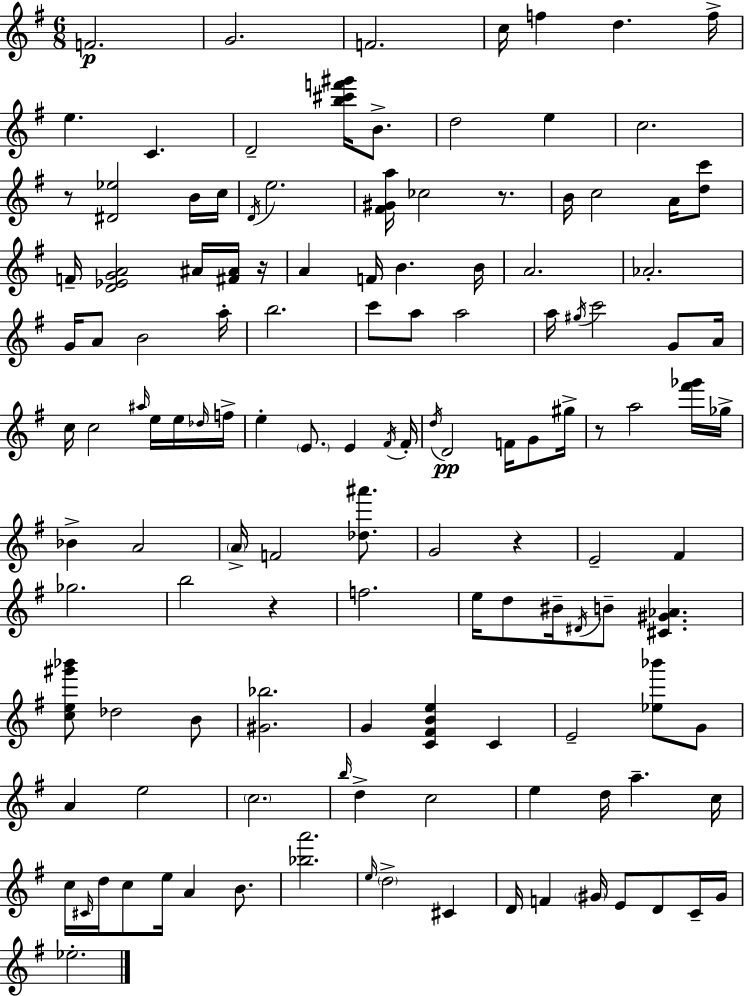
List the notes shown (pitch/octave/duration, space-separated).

F4/h. G4/h. F4/h. C5/s F5/q D5/q. F5/s E5/q. C4/q. D4/h [B5,C#6,F6,G#6]/s B4/e. D5/h E5/q C5/h. R/e [D#4,Eb5]/h B4/s C5/s {D4/s} E5/h. [F#4,G#4,A5]/s Cb5/h R/e. B4/s C5/h A4/s [D5,C6]/e F4/s [D4,Eb4,G4,A4]/h A#4/s [F#4,A#4]/s R/s A4/q F4/s B4/q. B4/s A4/h. Ab4/h. G4/s A4/e B4/h A5/s B5/h. C6/e A5/e A5/h A5/s {G#5/s} C6/h G4/e A4/s C5/s C5/h {A#5/s} E5/s E5/s {Db5/s} F5/s E5/q E4/e. E4/q {F#4/s} F#4/s {D5/s} D4/h F4/s G4/e G#5/s R/e A5/h [F#6,Gb6]/s Gb5/s Bb4/q A4/h A4/s F4/h [Db5,A#6]/e. G4/h R/q E4/h F#4/q Gb5/h. B5/h R/q F5/h. E5/s D5/e B#4/s {D#4/s} B4/e [C#4,G#4,Ab4]/q. [C5,E5,G#6,Bb6]/e Db5/h B4/e [G#4,Bb5]/h. G4/q [C4,F#4,B4,E5]/q C4/q E4/h [Eb5,Bb6]/e G4/e A4/q E5/h C5/h. {B5/s} D5/q C5/h E5/q D5/s A5/q. C5/s C5/s {C#4/s} D5/s C5/e E5/s A4/q B4/e. [Bb5,A6]/h. {E5/s} D5/h C#4/q D4/s F4/q G#4/s E4/e D4/e C4/s G#4/s Eb5/h.